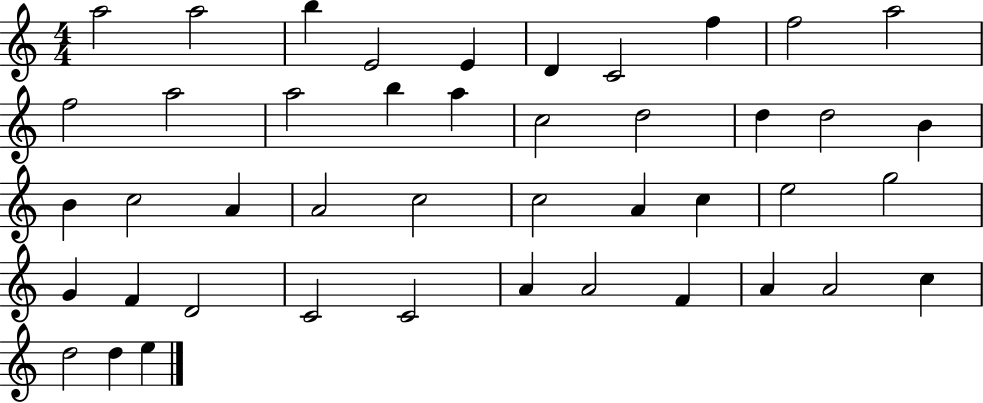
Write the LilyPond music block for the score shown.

{
  \clef treble
  \numericTimeSignature
  \time 4/4
  \key c \major
  a''2 a''2 | b''4 e'2 e'4 | d'4 c'2 f''4 | f''2 a''2 | \break f''2 a''2 | a''2 b''4 a''4 | c''2 d''2 | d''4 d''2 b'4 | \break b'4 c''2 a'4 | a'2 c''2 | c''2 a'4 c''4 | e''2 g''2 | \break g'4 f'4 d'2 | c'2 c'2 | a'4 a'2 f'4 | a'4 a'2 c''4 | \break d''2 d''4 e''4 | \bar "|."
}